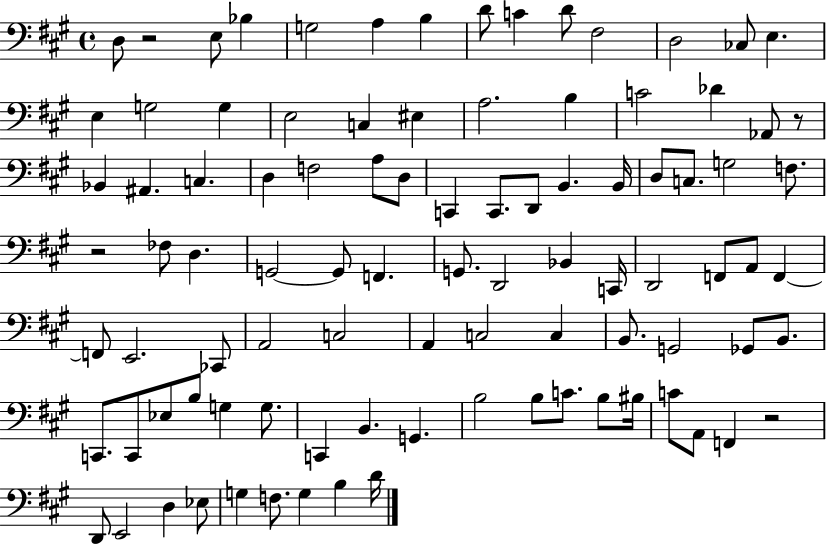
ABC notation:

X:1
T:
M:C
L:1/8
K:A clef=bass
D, z4 E, _B,2 | =G,4 A,2 B,2 | D =C2 D F,4 | D,4 _C, E,3 |
E,2 =G,4 =G,2 | E,4 =C,2 ^E,2 | A,6 B,2 | =C4 _D2 _A,, z |
_B,,2 ^A,,3 =C,3 | D,2 =F,4 A, D, | =C,,2 =C,,3/2 D,, B,,3 B,,/2 | D, =C,3/2 =G,4 =F,3/2 |
z4 _F, D,3 | =G,,4- =G,, =F,,3 | =G,,3/2 D,,4 _B,,2 =C,,/2 | D,,4 =F,, A,, =F,,2- |
=F,, E,,6 _C,, | A,,4 =C,4 | A,,2 =C,4 =C,2 | B,,3/2 =G,,4 _G,, B,,3/2 |
=C,,3/2 =C,, _E, B, =G,2 =G,3/2 | =C,,2 B,,3 =G,,3 | B,4 B, =C3/2 B, ^B,/2 | =C A,, =F,,2 z4 |
D,, E,,4 D,2 _E, | =G,2 =F,3/2 =G,2 B,2 D/2 |]